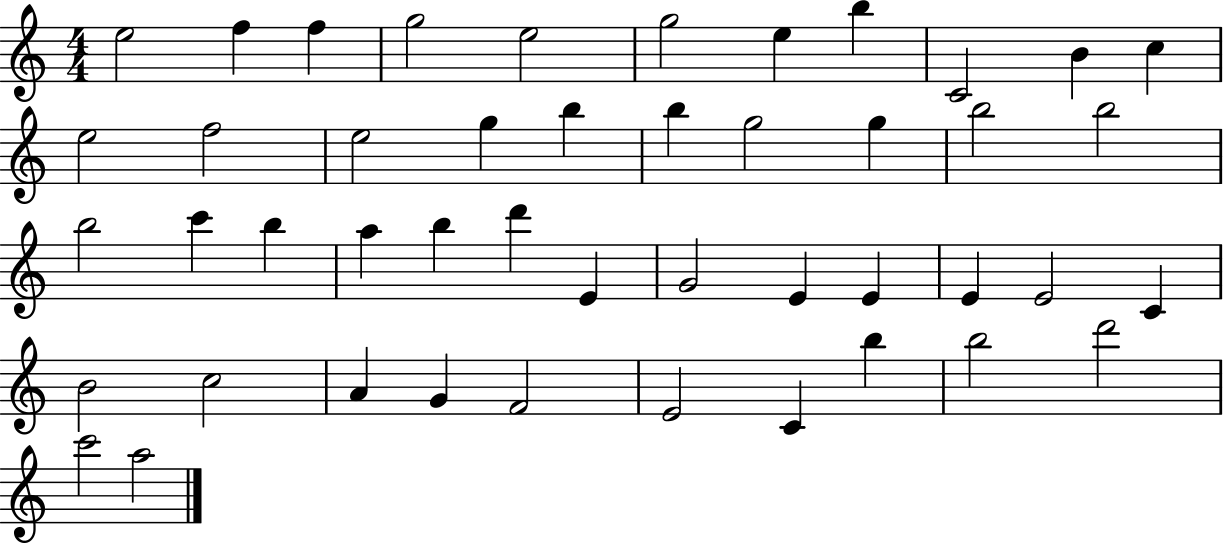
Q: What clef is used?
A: treble